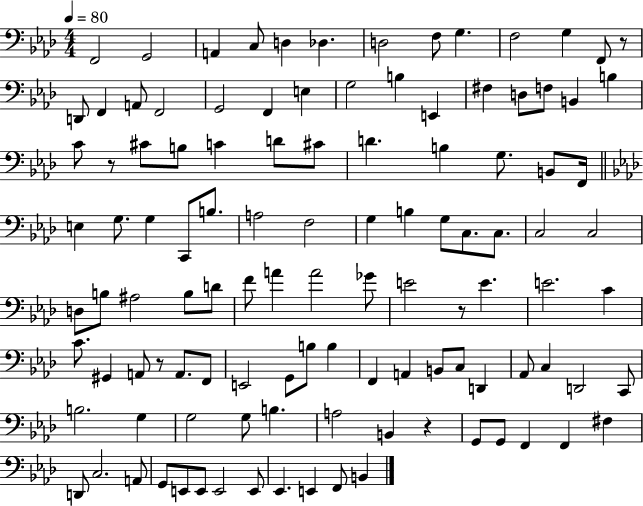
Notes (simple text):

F2/h G2/h A2/q C3/e D3/q Db3/q. D3/h F3/e G3/q. F3/h G3/q F2/e R/e D2/e F2/q A2/e F2/h G2/h F2/q E3/q G3/h B3/q E2/q F#3/q D3/e F3/e B2/q B3/q C4/e R/e C#4/e B3/e C4/q D4/e C#4/e D4/q. B3/q G3/e. B2/e F2/s E3/q G3/e. G3/q C2/e B3/e. A3/h F3/h G3/q B3/q G3/e C3/e. C3/e. C3/h C3/h D3/e B3/e A#3/h B3/e D4/e F4/e A4/q A4/h Gb4/e E4/h R/e E4/q. E4/h. C4/q C4/e. G#2/q A2/e R/e A2/e. F2/e E2/h G2/e B3/e B3/q F2/q A2/q B2/e C3/e D2/q Ab2/e C3/q D2/h C2/e B3/h. G3/q G3/h G3/e B3/q. A3/h B2/q R/q G2/e G2/e F2/q F2/q F#3/q D2/e C3/h. A2/e G2/e E2/e E2/e E2/h E2/e Eb2/q. E2/q F2/e B2/q